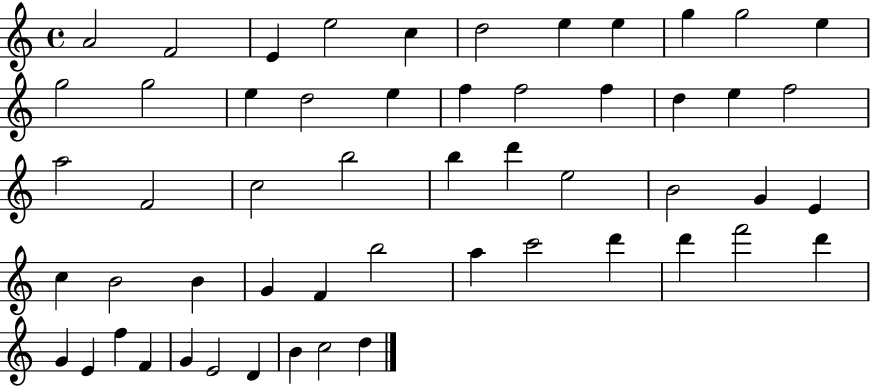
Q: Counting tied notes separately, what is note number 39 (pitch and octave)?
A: A5